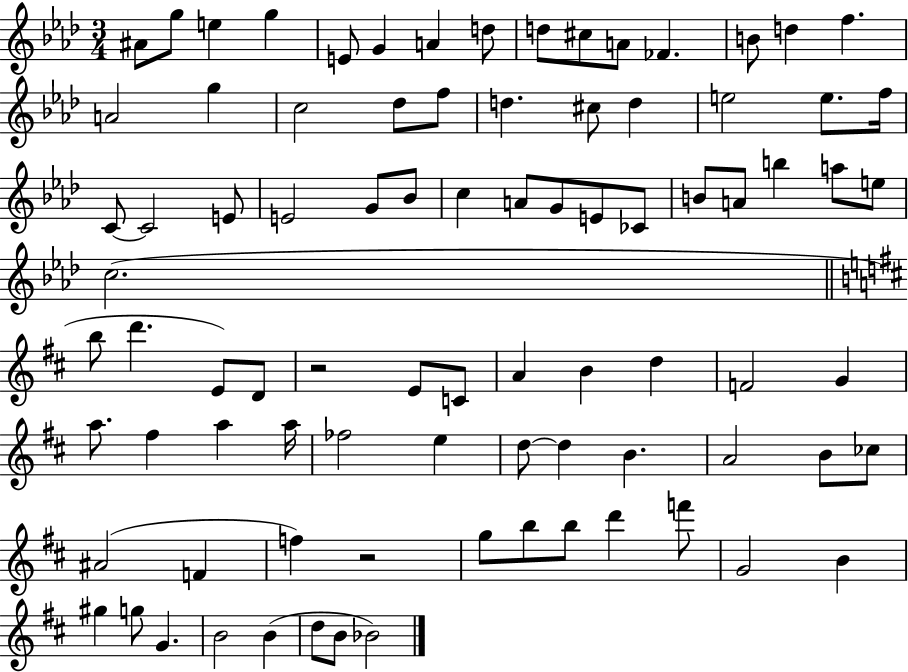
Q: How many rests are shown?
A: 2